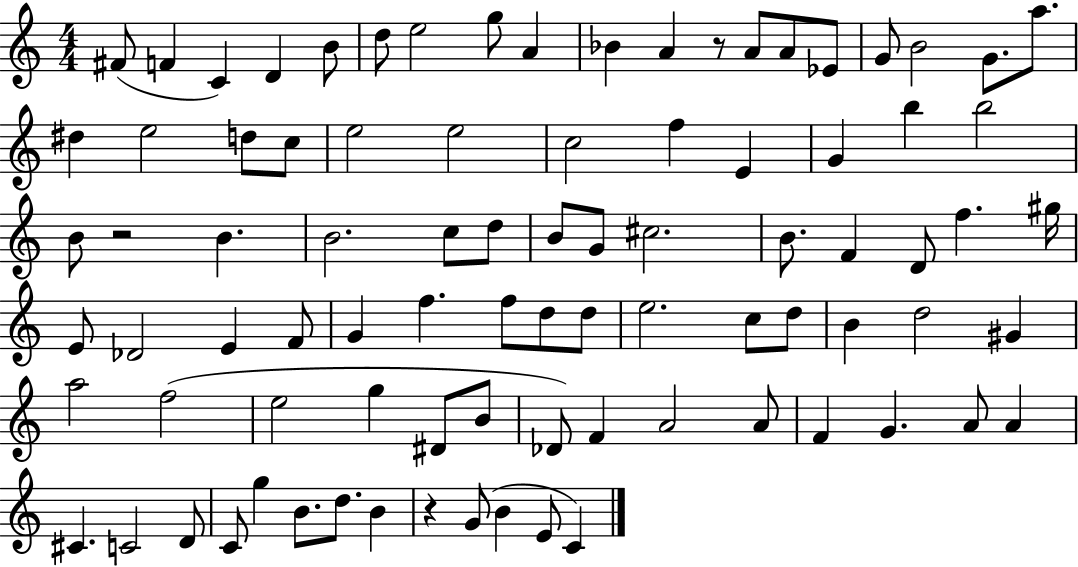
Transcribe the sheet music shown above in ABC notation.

X:1
T:
M:4/4
L:1/8
K:C
(^F =F2 C2) D2 B | d e4 g A2 | _B2 A2 z A A _E | G B4 G3/2 a3/2 |
^d2 e4 =d c | e4 e4 | c4 f2 E2 | G2 b2 b4 |
B z4 B3 | B6 c d | B G ^c6 | B3/2 F2 D f3 ^g/2 |
E _D4 E2 F | G2 f3 f d d | e6 c d | B2 d4 ^G2 |
a4 (f4 | e4 g2 ^D B | _D) F2 A4 A | F2 G3 A A2 |
^C3 =C4 D | C g2 B3/2 d3/2 B2 | z2 (G B2 E C2) |]